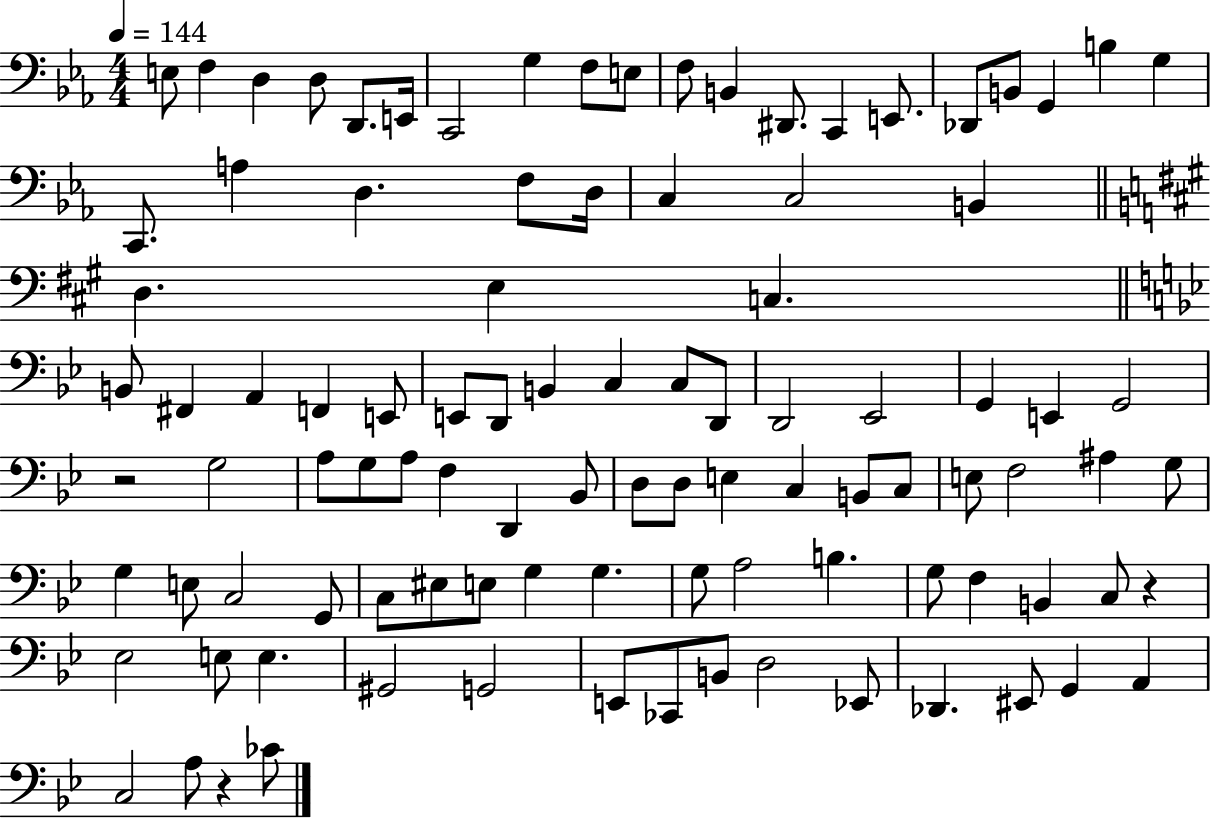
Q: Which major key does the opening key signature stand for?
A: Eb major